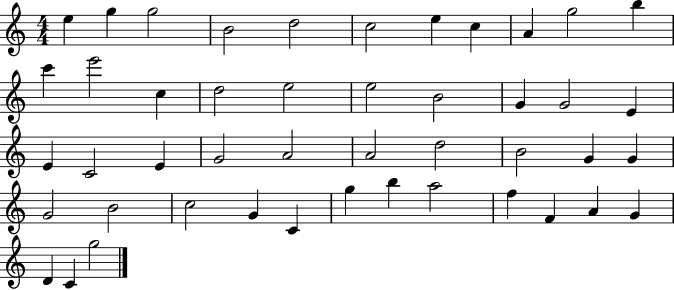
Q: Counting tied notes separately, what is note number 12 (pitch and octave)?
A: C6